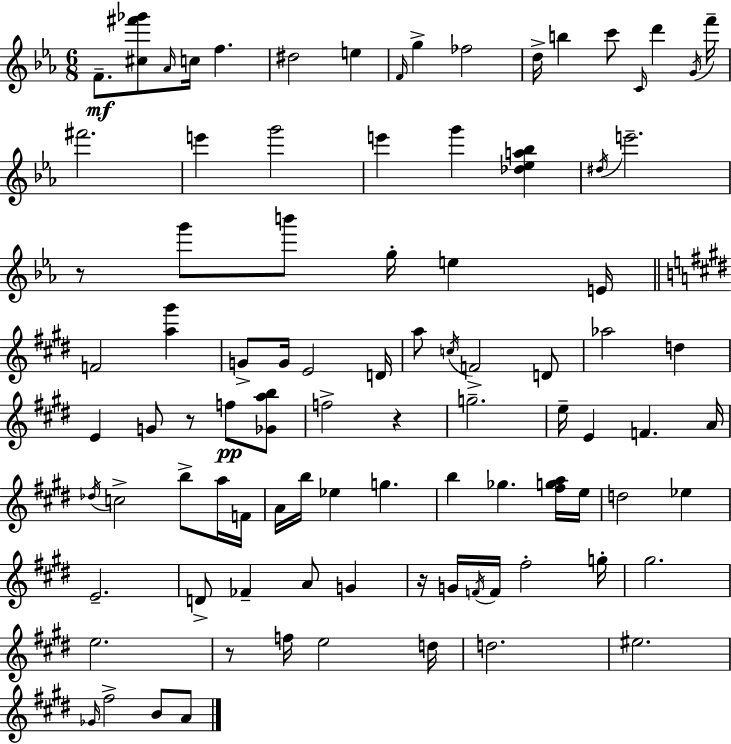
{
  \clef treble
  \numericTimeSignature
  \time 6/8
  \key ees \major
  f'8.--\mf <cis'' fis''' ges'''>8 \grace { aes'16 } c''16 f''4. | dis''2 e''4 | \grace { f'16 } g''4-> fes''2 | d''16-> b''4 c'''8 \grace { c'16 } d'''4 \acciaccatura { g'16 } f'''16-- | \break fis'''2. | e'''4 g'''2 | e'''4 g'''4 <des'' ees'' a'' bes''>4 | \acciaccatura { dis''16 } e'''2.-- | \break r8 g'''8 b'''8 g''16-. e''4 e'16 | \bar "||" \break \key e \major f'2 <a'' gis'''>4 | g'8-> g'16 e'2 d'16 | a''8 \acciaccatura { c''16 } f'2-> d'8 | aes''2 d''4 | \break e'4 g'8 r8 f''8\pp <ges' a'' b''>8 | f''2-> r4 | g''2.-- | e''16-- e'4 f'4. a'16 | \break \acciaccatura { des''16 } c''2-> b''8-> a''16 f'16 | a'16 b''16 ees''4 g''4. | b''4 ges''4. <fis'' g'' a''>16 e''16 | d''2 ees''4 | \break e'2.-- | d'8-> fes'4-- a'8 g'4 | r16 g'16 \acciaccatura { f'16 } f'16 fis''2-. g''16-. | gis''2. | \break e''2. | r8 f''16 e''2 d''16 | d''2. | eis''2. | \break \grace { ges'16 } fis''2-> b'8 a'8 | \bar "|."
}